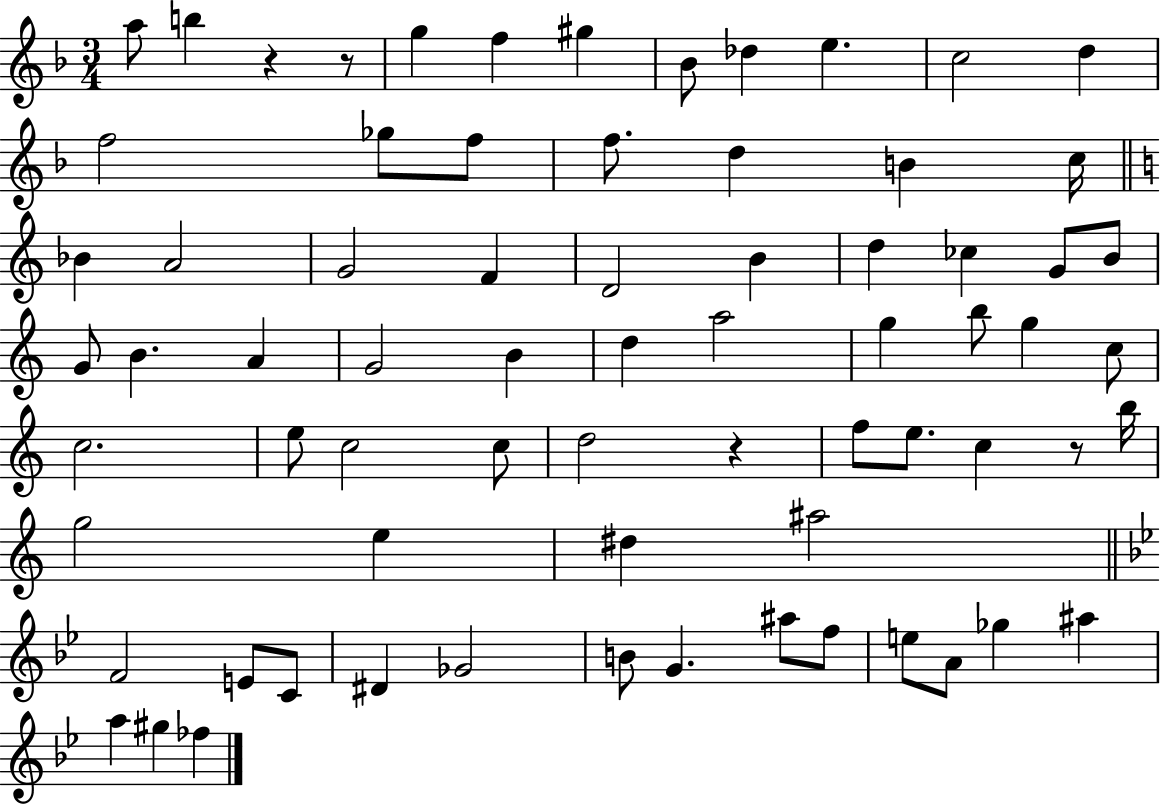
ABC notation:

X:1
T:
M:3/4
L:1/8
K:F
a =b2 z2 z | g2 f2 ^g2 | B _d2 e3 | c4 d2 |
f4 _g f | f3/2 d2 =B2 c/2 ||
K:Am
_B2 A4 | G4 F2 | D4 B2 | d2 _c2 G B |
G B3 A2 | G4 B2 | d2 a4 | g2 b g2 c |
c6 | e c4 c | d4 z2 | f e3/2 c2 z b/2 |
g4 e2 | ^d2 ^a4 ||
K:Bb
F4 =E C | ^D2 _G4 | =B G3 ^a f | =e A _g2 ^a2 |
a2 ^g2 _f2 |]